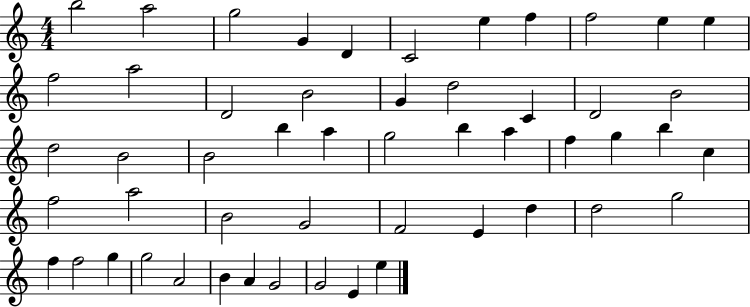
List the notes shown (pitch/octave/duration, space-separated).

B5/h A5/h G5/h G4/q D4/q C4/h E5/q F5/q F5/h E5/q E5/q F5/h A5/h D4/h B4/h G4/q D5/h C4/q D4/h B4/h D5/h B4/h B4/h B5/q A5/q G5/h B5/q A5/q F5/q G5/q B5/q C5/q F5/h A5/h B4/h G4/h F4/h E4/q D5/q D5/h G5/h F5/q F5/h G5/q G5/h A4/h B4/q A4/q G4/h G4/h E4/q E5/q